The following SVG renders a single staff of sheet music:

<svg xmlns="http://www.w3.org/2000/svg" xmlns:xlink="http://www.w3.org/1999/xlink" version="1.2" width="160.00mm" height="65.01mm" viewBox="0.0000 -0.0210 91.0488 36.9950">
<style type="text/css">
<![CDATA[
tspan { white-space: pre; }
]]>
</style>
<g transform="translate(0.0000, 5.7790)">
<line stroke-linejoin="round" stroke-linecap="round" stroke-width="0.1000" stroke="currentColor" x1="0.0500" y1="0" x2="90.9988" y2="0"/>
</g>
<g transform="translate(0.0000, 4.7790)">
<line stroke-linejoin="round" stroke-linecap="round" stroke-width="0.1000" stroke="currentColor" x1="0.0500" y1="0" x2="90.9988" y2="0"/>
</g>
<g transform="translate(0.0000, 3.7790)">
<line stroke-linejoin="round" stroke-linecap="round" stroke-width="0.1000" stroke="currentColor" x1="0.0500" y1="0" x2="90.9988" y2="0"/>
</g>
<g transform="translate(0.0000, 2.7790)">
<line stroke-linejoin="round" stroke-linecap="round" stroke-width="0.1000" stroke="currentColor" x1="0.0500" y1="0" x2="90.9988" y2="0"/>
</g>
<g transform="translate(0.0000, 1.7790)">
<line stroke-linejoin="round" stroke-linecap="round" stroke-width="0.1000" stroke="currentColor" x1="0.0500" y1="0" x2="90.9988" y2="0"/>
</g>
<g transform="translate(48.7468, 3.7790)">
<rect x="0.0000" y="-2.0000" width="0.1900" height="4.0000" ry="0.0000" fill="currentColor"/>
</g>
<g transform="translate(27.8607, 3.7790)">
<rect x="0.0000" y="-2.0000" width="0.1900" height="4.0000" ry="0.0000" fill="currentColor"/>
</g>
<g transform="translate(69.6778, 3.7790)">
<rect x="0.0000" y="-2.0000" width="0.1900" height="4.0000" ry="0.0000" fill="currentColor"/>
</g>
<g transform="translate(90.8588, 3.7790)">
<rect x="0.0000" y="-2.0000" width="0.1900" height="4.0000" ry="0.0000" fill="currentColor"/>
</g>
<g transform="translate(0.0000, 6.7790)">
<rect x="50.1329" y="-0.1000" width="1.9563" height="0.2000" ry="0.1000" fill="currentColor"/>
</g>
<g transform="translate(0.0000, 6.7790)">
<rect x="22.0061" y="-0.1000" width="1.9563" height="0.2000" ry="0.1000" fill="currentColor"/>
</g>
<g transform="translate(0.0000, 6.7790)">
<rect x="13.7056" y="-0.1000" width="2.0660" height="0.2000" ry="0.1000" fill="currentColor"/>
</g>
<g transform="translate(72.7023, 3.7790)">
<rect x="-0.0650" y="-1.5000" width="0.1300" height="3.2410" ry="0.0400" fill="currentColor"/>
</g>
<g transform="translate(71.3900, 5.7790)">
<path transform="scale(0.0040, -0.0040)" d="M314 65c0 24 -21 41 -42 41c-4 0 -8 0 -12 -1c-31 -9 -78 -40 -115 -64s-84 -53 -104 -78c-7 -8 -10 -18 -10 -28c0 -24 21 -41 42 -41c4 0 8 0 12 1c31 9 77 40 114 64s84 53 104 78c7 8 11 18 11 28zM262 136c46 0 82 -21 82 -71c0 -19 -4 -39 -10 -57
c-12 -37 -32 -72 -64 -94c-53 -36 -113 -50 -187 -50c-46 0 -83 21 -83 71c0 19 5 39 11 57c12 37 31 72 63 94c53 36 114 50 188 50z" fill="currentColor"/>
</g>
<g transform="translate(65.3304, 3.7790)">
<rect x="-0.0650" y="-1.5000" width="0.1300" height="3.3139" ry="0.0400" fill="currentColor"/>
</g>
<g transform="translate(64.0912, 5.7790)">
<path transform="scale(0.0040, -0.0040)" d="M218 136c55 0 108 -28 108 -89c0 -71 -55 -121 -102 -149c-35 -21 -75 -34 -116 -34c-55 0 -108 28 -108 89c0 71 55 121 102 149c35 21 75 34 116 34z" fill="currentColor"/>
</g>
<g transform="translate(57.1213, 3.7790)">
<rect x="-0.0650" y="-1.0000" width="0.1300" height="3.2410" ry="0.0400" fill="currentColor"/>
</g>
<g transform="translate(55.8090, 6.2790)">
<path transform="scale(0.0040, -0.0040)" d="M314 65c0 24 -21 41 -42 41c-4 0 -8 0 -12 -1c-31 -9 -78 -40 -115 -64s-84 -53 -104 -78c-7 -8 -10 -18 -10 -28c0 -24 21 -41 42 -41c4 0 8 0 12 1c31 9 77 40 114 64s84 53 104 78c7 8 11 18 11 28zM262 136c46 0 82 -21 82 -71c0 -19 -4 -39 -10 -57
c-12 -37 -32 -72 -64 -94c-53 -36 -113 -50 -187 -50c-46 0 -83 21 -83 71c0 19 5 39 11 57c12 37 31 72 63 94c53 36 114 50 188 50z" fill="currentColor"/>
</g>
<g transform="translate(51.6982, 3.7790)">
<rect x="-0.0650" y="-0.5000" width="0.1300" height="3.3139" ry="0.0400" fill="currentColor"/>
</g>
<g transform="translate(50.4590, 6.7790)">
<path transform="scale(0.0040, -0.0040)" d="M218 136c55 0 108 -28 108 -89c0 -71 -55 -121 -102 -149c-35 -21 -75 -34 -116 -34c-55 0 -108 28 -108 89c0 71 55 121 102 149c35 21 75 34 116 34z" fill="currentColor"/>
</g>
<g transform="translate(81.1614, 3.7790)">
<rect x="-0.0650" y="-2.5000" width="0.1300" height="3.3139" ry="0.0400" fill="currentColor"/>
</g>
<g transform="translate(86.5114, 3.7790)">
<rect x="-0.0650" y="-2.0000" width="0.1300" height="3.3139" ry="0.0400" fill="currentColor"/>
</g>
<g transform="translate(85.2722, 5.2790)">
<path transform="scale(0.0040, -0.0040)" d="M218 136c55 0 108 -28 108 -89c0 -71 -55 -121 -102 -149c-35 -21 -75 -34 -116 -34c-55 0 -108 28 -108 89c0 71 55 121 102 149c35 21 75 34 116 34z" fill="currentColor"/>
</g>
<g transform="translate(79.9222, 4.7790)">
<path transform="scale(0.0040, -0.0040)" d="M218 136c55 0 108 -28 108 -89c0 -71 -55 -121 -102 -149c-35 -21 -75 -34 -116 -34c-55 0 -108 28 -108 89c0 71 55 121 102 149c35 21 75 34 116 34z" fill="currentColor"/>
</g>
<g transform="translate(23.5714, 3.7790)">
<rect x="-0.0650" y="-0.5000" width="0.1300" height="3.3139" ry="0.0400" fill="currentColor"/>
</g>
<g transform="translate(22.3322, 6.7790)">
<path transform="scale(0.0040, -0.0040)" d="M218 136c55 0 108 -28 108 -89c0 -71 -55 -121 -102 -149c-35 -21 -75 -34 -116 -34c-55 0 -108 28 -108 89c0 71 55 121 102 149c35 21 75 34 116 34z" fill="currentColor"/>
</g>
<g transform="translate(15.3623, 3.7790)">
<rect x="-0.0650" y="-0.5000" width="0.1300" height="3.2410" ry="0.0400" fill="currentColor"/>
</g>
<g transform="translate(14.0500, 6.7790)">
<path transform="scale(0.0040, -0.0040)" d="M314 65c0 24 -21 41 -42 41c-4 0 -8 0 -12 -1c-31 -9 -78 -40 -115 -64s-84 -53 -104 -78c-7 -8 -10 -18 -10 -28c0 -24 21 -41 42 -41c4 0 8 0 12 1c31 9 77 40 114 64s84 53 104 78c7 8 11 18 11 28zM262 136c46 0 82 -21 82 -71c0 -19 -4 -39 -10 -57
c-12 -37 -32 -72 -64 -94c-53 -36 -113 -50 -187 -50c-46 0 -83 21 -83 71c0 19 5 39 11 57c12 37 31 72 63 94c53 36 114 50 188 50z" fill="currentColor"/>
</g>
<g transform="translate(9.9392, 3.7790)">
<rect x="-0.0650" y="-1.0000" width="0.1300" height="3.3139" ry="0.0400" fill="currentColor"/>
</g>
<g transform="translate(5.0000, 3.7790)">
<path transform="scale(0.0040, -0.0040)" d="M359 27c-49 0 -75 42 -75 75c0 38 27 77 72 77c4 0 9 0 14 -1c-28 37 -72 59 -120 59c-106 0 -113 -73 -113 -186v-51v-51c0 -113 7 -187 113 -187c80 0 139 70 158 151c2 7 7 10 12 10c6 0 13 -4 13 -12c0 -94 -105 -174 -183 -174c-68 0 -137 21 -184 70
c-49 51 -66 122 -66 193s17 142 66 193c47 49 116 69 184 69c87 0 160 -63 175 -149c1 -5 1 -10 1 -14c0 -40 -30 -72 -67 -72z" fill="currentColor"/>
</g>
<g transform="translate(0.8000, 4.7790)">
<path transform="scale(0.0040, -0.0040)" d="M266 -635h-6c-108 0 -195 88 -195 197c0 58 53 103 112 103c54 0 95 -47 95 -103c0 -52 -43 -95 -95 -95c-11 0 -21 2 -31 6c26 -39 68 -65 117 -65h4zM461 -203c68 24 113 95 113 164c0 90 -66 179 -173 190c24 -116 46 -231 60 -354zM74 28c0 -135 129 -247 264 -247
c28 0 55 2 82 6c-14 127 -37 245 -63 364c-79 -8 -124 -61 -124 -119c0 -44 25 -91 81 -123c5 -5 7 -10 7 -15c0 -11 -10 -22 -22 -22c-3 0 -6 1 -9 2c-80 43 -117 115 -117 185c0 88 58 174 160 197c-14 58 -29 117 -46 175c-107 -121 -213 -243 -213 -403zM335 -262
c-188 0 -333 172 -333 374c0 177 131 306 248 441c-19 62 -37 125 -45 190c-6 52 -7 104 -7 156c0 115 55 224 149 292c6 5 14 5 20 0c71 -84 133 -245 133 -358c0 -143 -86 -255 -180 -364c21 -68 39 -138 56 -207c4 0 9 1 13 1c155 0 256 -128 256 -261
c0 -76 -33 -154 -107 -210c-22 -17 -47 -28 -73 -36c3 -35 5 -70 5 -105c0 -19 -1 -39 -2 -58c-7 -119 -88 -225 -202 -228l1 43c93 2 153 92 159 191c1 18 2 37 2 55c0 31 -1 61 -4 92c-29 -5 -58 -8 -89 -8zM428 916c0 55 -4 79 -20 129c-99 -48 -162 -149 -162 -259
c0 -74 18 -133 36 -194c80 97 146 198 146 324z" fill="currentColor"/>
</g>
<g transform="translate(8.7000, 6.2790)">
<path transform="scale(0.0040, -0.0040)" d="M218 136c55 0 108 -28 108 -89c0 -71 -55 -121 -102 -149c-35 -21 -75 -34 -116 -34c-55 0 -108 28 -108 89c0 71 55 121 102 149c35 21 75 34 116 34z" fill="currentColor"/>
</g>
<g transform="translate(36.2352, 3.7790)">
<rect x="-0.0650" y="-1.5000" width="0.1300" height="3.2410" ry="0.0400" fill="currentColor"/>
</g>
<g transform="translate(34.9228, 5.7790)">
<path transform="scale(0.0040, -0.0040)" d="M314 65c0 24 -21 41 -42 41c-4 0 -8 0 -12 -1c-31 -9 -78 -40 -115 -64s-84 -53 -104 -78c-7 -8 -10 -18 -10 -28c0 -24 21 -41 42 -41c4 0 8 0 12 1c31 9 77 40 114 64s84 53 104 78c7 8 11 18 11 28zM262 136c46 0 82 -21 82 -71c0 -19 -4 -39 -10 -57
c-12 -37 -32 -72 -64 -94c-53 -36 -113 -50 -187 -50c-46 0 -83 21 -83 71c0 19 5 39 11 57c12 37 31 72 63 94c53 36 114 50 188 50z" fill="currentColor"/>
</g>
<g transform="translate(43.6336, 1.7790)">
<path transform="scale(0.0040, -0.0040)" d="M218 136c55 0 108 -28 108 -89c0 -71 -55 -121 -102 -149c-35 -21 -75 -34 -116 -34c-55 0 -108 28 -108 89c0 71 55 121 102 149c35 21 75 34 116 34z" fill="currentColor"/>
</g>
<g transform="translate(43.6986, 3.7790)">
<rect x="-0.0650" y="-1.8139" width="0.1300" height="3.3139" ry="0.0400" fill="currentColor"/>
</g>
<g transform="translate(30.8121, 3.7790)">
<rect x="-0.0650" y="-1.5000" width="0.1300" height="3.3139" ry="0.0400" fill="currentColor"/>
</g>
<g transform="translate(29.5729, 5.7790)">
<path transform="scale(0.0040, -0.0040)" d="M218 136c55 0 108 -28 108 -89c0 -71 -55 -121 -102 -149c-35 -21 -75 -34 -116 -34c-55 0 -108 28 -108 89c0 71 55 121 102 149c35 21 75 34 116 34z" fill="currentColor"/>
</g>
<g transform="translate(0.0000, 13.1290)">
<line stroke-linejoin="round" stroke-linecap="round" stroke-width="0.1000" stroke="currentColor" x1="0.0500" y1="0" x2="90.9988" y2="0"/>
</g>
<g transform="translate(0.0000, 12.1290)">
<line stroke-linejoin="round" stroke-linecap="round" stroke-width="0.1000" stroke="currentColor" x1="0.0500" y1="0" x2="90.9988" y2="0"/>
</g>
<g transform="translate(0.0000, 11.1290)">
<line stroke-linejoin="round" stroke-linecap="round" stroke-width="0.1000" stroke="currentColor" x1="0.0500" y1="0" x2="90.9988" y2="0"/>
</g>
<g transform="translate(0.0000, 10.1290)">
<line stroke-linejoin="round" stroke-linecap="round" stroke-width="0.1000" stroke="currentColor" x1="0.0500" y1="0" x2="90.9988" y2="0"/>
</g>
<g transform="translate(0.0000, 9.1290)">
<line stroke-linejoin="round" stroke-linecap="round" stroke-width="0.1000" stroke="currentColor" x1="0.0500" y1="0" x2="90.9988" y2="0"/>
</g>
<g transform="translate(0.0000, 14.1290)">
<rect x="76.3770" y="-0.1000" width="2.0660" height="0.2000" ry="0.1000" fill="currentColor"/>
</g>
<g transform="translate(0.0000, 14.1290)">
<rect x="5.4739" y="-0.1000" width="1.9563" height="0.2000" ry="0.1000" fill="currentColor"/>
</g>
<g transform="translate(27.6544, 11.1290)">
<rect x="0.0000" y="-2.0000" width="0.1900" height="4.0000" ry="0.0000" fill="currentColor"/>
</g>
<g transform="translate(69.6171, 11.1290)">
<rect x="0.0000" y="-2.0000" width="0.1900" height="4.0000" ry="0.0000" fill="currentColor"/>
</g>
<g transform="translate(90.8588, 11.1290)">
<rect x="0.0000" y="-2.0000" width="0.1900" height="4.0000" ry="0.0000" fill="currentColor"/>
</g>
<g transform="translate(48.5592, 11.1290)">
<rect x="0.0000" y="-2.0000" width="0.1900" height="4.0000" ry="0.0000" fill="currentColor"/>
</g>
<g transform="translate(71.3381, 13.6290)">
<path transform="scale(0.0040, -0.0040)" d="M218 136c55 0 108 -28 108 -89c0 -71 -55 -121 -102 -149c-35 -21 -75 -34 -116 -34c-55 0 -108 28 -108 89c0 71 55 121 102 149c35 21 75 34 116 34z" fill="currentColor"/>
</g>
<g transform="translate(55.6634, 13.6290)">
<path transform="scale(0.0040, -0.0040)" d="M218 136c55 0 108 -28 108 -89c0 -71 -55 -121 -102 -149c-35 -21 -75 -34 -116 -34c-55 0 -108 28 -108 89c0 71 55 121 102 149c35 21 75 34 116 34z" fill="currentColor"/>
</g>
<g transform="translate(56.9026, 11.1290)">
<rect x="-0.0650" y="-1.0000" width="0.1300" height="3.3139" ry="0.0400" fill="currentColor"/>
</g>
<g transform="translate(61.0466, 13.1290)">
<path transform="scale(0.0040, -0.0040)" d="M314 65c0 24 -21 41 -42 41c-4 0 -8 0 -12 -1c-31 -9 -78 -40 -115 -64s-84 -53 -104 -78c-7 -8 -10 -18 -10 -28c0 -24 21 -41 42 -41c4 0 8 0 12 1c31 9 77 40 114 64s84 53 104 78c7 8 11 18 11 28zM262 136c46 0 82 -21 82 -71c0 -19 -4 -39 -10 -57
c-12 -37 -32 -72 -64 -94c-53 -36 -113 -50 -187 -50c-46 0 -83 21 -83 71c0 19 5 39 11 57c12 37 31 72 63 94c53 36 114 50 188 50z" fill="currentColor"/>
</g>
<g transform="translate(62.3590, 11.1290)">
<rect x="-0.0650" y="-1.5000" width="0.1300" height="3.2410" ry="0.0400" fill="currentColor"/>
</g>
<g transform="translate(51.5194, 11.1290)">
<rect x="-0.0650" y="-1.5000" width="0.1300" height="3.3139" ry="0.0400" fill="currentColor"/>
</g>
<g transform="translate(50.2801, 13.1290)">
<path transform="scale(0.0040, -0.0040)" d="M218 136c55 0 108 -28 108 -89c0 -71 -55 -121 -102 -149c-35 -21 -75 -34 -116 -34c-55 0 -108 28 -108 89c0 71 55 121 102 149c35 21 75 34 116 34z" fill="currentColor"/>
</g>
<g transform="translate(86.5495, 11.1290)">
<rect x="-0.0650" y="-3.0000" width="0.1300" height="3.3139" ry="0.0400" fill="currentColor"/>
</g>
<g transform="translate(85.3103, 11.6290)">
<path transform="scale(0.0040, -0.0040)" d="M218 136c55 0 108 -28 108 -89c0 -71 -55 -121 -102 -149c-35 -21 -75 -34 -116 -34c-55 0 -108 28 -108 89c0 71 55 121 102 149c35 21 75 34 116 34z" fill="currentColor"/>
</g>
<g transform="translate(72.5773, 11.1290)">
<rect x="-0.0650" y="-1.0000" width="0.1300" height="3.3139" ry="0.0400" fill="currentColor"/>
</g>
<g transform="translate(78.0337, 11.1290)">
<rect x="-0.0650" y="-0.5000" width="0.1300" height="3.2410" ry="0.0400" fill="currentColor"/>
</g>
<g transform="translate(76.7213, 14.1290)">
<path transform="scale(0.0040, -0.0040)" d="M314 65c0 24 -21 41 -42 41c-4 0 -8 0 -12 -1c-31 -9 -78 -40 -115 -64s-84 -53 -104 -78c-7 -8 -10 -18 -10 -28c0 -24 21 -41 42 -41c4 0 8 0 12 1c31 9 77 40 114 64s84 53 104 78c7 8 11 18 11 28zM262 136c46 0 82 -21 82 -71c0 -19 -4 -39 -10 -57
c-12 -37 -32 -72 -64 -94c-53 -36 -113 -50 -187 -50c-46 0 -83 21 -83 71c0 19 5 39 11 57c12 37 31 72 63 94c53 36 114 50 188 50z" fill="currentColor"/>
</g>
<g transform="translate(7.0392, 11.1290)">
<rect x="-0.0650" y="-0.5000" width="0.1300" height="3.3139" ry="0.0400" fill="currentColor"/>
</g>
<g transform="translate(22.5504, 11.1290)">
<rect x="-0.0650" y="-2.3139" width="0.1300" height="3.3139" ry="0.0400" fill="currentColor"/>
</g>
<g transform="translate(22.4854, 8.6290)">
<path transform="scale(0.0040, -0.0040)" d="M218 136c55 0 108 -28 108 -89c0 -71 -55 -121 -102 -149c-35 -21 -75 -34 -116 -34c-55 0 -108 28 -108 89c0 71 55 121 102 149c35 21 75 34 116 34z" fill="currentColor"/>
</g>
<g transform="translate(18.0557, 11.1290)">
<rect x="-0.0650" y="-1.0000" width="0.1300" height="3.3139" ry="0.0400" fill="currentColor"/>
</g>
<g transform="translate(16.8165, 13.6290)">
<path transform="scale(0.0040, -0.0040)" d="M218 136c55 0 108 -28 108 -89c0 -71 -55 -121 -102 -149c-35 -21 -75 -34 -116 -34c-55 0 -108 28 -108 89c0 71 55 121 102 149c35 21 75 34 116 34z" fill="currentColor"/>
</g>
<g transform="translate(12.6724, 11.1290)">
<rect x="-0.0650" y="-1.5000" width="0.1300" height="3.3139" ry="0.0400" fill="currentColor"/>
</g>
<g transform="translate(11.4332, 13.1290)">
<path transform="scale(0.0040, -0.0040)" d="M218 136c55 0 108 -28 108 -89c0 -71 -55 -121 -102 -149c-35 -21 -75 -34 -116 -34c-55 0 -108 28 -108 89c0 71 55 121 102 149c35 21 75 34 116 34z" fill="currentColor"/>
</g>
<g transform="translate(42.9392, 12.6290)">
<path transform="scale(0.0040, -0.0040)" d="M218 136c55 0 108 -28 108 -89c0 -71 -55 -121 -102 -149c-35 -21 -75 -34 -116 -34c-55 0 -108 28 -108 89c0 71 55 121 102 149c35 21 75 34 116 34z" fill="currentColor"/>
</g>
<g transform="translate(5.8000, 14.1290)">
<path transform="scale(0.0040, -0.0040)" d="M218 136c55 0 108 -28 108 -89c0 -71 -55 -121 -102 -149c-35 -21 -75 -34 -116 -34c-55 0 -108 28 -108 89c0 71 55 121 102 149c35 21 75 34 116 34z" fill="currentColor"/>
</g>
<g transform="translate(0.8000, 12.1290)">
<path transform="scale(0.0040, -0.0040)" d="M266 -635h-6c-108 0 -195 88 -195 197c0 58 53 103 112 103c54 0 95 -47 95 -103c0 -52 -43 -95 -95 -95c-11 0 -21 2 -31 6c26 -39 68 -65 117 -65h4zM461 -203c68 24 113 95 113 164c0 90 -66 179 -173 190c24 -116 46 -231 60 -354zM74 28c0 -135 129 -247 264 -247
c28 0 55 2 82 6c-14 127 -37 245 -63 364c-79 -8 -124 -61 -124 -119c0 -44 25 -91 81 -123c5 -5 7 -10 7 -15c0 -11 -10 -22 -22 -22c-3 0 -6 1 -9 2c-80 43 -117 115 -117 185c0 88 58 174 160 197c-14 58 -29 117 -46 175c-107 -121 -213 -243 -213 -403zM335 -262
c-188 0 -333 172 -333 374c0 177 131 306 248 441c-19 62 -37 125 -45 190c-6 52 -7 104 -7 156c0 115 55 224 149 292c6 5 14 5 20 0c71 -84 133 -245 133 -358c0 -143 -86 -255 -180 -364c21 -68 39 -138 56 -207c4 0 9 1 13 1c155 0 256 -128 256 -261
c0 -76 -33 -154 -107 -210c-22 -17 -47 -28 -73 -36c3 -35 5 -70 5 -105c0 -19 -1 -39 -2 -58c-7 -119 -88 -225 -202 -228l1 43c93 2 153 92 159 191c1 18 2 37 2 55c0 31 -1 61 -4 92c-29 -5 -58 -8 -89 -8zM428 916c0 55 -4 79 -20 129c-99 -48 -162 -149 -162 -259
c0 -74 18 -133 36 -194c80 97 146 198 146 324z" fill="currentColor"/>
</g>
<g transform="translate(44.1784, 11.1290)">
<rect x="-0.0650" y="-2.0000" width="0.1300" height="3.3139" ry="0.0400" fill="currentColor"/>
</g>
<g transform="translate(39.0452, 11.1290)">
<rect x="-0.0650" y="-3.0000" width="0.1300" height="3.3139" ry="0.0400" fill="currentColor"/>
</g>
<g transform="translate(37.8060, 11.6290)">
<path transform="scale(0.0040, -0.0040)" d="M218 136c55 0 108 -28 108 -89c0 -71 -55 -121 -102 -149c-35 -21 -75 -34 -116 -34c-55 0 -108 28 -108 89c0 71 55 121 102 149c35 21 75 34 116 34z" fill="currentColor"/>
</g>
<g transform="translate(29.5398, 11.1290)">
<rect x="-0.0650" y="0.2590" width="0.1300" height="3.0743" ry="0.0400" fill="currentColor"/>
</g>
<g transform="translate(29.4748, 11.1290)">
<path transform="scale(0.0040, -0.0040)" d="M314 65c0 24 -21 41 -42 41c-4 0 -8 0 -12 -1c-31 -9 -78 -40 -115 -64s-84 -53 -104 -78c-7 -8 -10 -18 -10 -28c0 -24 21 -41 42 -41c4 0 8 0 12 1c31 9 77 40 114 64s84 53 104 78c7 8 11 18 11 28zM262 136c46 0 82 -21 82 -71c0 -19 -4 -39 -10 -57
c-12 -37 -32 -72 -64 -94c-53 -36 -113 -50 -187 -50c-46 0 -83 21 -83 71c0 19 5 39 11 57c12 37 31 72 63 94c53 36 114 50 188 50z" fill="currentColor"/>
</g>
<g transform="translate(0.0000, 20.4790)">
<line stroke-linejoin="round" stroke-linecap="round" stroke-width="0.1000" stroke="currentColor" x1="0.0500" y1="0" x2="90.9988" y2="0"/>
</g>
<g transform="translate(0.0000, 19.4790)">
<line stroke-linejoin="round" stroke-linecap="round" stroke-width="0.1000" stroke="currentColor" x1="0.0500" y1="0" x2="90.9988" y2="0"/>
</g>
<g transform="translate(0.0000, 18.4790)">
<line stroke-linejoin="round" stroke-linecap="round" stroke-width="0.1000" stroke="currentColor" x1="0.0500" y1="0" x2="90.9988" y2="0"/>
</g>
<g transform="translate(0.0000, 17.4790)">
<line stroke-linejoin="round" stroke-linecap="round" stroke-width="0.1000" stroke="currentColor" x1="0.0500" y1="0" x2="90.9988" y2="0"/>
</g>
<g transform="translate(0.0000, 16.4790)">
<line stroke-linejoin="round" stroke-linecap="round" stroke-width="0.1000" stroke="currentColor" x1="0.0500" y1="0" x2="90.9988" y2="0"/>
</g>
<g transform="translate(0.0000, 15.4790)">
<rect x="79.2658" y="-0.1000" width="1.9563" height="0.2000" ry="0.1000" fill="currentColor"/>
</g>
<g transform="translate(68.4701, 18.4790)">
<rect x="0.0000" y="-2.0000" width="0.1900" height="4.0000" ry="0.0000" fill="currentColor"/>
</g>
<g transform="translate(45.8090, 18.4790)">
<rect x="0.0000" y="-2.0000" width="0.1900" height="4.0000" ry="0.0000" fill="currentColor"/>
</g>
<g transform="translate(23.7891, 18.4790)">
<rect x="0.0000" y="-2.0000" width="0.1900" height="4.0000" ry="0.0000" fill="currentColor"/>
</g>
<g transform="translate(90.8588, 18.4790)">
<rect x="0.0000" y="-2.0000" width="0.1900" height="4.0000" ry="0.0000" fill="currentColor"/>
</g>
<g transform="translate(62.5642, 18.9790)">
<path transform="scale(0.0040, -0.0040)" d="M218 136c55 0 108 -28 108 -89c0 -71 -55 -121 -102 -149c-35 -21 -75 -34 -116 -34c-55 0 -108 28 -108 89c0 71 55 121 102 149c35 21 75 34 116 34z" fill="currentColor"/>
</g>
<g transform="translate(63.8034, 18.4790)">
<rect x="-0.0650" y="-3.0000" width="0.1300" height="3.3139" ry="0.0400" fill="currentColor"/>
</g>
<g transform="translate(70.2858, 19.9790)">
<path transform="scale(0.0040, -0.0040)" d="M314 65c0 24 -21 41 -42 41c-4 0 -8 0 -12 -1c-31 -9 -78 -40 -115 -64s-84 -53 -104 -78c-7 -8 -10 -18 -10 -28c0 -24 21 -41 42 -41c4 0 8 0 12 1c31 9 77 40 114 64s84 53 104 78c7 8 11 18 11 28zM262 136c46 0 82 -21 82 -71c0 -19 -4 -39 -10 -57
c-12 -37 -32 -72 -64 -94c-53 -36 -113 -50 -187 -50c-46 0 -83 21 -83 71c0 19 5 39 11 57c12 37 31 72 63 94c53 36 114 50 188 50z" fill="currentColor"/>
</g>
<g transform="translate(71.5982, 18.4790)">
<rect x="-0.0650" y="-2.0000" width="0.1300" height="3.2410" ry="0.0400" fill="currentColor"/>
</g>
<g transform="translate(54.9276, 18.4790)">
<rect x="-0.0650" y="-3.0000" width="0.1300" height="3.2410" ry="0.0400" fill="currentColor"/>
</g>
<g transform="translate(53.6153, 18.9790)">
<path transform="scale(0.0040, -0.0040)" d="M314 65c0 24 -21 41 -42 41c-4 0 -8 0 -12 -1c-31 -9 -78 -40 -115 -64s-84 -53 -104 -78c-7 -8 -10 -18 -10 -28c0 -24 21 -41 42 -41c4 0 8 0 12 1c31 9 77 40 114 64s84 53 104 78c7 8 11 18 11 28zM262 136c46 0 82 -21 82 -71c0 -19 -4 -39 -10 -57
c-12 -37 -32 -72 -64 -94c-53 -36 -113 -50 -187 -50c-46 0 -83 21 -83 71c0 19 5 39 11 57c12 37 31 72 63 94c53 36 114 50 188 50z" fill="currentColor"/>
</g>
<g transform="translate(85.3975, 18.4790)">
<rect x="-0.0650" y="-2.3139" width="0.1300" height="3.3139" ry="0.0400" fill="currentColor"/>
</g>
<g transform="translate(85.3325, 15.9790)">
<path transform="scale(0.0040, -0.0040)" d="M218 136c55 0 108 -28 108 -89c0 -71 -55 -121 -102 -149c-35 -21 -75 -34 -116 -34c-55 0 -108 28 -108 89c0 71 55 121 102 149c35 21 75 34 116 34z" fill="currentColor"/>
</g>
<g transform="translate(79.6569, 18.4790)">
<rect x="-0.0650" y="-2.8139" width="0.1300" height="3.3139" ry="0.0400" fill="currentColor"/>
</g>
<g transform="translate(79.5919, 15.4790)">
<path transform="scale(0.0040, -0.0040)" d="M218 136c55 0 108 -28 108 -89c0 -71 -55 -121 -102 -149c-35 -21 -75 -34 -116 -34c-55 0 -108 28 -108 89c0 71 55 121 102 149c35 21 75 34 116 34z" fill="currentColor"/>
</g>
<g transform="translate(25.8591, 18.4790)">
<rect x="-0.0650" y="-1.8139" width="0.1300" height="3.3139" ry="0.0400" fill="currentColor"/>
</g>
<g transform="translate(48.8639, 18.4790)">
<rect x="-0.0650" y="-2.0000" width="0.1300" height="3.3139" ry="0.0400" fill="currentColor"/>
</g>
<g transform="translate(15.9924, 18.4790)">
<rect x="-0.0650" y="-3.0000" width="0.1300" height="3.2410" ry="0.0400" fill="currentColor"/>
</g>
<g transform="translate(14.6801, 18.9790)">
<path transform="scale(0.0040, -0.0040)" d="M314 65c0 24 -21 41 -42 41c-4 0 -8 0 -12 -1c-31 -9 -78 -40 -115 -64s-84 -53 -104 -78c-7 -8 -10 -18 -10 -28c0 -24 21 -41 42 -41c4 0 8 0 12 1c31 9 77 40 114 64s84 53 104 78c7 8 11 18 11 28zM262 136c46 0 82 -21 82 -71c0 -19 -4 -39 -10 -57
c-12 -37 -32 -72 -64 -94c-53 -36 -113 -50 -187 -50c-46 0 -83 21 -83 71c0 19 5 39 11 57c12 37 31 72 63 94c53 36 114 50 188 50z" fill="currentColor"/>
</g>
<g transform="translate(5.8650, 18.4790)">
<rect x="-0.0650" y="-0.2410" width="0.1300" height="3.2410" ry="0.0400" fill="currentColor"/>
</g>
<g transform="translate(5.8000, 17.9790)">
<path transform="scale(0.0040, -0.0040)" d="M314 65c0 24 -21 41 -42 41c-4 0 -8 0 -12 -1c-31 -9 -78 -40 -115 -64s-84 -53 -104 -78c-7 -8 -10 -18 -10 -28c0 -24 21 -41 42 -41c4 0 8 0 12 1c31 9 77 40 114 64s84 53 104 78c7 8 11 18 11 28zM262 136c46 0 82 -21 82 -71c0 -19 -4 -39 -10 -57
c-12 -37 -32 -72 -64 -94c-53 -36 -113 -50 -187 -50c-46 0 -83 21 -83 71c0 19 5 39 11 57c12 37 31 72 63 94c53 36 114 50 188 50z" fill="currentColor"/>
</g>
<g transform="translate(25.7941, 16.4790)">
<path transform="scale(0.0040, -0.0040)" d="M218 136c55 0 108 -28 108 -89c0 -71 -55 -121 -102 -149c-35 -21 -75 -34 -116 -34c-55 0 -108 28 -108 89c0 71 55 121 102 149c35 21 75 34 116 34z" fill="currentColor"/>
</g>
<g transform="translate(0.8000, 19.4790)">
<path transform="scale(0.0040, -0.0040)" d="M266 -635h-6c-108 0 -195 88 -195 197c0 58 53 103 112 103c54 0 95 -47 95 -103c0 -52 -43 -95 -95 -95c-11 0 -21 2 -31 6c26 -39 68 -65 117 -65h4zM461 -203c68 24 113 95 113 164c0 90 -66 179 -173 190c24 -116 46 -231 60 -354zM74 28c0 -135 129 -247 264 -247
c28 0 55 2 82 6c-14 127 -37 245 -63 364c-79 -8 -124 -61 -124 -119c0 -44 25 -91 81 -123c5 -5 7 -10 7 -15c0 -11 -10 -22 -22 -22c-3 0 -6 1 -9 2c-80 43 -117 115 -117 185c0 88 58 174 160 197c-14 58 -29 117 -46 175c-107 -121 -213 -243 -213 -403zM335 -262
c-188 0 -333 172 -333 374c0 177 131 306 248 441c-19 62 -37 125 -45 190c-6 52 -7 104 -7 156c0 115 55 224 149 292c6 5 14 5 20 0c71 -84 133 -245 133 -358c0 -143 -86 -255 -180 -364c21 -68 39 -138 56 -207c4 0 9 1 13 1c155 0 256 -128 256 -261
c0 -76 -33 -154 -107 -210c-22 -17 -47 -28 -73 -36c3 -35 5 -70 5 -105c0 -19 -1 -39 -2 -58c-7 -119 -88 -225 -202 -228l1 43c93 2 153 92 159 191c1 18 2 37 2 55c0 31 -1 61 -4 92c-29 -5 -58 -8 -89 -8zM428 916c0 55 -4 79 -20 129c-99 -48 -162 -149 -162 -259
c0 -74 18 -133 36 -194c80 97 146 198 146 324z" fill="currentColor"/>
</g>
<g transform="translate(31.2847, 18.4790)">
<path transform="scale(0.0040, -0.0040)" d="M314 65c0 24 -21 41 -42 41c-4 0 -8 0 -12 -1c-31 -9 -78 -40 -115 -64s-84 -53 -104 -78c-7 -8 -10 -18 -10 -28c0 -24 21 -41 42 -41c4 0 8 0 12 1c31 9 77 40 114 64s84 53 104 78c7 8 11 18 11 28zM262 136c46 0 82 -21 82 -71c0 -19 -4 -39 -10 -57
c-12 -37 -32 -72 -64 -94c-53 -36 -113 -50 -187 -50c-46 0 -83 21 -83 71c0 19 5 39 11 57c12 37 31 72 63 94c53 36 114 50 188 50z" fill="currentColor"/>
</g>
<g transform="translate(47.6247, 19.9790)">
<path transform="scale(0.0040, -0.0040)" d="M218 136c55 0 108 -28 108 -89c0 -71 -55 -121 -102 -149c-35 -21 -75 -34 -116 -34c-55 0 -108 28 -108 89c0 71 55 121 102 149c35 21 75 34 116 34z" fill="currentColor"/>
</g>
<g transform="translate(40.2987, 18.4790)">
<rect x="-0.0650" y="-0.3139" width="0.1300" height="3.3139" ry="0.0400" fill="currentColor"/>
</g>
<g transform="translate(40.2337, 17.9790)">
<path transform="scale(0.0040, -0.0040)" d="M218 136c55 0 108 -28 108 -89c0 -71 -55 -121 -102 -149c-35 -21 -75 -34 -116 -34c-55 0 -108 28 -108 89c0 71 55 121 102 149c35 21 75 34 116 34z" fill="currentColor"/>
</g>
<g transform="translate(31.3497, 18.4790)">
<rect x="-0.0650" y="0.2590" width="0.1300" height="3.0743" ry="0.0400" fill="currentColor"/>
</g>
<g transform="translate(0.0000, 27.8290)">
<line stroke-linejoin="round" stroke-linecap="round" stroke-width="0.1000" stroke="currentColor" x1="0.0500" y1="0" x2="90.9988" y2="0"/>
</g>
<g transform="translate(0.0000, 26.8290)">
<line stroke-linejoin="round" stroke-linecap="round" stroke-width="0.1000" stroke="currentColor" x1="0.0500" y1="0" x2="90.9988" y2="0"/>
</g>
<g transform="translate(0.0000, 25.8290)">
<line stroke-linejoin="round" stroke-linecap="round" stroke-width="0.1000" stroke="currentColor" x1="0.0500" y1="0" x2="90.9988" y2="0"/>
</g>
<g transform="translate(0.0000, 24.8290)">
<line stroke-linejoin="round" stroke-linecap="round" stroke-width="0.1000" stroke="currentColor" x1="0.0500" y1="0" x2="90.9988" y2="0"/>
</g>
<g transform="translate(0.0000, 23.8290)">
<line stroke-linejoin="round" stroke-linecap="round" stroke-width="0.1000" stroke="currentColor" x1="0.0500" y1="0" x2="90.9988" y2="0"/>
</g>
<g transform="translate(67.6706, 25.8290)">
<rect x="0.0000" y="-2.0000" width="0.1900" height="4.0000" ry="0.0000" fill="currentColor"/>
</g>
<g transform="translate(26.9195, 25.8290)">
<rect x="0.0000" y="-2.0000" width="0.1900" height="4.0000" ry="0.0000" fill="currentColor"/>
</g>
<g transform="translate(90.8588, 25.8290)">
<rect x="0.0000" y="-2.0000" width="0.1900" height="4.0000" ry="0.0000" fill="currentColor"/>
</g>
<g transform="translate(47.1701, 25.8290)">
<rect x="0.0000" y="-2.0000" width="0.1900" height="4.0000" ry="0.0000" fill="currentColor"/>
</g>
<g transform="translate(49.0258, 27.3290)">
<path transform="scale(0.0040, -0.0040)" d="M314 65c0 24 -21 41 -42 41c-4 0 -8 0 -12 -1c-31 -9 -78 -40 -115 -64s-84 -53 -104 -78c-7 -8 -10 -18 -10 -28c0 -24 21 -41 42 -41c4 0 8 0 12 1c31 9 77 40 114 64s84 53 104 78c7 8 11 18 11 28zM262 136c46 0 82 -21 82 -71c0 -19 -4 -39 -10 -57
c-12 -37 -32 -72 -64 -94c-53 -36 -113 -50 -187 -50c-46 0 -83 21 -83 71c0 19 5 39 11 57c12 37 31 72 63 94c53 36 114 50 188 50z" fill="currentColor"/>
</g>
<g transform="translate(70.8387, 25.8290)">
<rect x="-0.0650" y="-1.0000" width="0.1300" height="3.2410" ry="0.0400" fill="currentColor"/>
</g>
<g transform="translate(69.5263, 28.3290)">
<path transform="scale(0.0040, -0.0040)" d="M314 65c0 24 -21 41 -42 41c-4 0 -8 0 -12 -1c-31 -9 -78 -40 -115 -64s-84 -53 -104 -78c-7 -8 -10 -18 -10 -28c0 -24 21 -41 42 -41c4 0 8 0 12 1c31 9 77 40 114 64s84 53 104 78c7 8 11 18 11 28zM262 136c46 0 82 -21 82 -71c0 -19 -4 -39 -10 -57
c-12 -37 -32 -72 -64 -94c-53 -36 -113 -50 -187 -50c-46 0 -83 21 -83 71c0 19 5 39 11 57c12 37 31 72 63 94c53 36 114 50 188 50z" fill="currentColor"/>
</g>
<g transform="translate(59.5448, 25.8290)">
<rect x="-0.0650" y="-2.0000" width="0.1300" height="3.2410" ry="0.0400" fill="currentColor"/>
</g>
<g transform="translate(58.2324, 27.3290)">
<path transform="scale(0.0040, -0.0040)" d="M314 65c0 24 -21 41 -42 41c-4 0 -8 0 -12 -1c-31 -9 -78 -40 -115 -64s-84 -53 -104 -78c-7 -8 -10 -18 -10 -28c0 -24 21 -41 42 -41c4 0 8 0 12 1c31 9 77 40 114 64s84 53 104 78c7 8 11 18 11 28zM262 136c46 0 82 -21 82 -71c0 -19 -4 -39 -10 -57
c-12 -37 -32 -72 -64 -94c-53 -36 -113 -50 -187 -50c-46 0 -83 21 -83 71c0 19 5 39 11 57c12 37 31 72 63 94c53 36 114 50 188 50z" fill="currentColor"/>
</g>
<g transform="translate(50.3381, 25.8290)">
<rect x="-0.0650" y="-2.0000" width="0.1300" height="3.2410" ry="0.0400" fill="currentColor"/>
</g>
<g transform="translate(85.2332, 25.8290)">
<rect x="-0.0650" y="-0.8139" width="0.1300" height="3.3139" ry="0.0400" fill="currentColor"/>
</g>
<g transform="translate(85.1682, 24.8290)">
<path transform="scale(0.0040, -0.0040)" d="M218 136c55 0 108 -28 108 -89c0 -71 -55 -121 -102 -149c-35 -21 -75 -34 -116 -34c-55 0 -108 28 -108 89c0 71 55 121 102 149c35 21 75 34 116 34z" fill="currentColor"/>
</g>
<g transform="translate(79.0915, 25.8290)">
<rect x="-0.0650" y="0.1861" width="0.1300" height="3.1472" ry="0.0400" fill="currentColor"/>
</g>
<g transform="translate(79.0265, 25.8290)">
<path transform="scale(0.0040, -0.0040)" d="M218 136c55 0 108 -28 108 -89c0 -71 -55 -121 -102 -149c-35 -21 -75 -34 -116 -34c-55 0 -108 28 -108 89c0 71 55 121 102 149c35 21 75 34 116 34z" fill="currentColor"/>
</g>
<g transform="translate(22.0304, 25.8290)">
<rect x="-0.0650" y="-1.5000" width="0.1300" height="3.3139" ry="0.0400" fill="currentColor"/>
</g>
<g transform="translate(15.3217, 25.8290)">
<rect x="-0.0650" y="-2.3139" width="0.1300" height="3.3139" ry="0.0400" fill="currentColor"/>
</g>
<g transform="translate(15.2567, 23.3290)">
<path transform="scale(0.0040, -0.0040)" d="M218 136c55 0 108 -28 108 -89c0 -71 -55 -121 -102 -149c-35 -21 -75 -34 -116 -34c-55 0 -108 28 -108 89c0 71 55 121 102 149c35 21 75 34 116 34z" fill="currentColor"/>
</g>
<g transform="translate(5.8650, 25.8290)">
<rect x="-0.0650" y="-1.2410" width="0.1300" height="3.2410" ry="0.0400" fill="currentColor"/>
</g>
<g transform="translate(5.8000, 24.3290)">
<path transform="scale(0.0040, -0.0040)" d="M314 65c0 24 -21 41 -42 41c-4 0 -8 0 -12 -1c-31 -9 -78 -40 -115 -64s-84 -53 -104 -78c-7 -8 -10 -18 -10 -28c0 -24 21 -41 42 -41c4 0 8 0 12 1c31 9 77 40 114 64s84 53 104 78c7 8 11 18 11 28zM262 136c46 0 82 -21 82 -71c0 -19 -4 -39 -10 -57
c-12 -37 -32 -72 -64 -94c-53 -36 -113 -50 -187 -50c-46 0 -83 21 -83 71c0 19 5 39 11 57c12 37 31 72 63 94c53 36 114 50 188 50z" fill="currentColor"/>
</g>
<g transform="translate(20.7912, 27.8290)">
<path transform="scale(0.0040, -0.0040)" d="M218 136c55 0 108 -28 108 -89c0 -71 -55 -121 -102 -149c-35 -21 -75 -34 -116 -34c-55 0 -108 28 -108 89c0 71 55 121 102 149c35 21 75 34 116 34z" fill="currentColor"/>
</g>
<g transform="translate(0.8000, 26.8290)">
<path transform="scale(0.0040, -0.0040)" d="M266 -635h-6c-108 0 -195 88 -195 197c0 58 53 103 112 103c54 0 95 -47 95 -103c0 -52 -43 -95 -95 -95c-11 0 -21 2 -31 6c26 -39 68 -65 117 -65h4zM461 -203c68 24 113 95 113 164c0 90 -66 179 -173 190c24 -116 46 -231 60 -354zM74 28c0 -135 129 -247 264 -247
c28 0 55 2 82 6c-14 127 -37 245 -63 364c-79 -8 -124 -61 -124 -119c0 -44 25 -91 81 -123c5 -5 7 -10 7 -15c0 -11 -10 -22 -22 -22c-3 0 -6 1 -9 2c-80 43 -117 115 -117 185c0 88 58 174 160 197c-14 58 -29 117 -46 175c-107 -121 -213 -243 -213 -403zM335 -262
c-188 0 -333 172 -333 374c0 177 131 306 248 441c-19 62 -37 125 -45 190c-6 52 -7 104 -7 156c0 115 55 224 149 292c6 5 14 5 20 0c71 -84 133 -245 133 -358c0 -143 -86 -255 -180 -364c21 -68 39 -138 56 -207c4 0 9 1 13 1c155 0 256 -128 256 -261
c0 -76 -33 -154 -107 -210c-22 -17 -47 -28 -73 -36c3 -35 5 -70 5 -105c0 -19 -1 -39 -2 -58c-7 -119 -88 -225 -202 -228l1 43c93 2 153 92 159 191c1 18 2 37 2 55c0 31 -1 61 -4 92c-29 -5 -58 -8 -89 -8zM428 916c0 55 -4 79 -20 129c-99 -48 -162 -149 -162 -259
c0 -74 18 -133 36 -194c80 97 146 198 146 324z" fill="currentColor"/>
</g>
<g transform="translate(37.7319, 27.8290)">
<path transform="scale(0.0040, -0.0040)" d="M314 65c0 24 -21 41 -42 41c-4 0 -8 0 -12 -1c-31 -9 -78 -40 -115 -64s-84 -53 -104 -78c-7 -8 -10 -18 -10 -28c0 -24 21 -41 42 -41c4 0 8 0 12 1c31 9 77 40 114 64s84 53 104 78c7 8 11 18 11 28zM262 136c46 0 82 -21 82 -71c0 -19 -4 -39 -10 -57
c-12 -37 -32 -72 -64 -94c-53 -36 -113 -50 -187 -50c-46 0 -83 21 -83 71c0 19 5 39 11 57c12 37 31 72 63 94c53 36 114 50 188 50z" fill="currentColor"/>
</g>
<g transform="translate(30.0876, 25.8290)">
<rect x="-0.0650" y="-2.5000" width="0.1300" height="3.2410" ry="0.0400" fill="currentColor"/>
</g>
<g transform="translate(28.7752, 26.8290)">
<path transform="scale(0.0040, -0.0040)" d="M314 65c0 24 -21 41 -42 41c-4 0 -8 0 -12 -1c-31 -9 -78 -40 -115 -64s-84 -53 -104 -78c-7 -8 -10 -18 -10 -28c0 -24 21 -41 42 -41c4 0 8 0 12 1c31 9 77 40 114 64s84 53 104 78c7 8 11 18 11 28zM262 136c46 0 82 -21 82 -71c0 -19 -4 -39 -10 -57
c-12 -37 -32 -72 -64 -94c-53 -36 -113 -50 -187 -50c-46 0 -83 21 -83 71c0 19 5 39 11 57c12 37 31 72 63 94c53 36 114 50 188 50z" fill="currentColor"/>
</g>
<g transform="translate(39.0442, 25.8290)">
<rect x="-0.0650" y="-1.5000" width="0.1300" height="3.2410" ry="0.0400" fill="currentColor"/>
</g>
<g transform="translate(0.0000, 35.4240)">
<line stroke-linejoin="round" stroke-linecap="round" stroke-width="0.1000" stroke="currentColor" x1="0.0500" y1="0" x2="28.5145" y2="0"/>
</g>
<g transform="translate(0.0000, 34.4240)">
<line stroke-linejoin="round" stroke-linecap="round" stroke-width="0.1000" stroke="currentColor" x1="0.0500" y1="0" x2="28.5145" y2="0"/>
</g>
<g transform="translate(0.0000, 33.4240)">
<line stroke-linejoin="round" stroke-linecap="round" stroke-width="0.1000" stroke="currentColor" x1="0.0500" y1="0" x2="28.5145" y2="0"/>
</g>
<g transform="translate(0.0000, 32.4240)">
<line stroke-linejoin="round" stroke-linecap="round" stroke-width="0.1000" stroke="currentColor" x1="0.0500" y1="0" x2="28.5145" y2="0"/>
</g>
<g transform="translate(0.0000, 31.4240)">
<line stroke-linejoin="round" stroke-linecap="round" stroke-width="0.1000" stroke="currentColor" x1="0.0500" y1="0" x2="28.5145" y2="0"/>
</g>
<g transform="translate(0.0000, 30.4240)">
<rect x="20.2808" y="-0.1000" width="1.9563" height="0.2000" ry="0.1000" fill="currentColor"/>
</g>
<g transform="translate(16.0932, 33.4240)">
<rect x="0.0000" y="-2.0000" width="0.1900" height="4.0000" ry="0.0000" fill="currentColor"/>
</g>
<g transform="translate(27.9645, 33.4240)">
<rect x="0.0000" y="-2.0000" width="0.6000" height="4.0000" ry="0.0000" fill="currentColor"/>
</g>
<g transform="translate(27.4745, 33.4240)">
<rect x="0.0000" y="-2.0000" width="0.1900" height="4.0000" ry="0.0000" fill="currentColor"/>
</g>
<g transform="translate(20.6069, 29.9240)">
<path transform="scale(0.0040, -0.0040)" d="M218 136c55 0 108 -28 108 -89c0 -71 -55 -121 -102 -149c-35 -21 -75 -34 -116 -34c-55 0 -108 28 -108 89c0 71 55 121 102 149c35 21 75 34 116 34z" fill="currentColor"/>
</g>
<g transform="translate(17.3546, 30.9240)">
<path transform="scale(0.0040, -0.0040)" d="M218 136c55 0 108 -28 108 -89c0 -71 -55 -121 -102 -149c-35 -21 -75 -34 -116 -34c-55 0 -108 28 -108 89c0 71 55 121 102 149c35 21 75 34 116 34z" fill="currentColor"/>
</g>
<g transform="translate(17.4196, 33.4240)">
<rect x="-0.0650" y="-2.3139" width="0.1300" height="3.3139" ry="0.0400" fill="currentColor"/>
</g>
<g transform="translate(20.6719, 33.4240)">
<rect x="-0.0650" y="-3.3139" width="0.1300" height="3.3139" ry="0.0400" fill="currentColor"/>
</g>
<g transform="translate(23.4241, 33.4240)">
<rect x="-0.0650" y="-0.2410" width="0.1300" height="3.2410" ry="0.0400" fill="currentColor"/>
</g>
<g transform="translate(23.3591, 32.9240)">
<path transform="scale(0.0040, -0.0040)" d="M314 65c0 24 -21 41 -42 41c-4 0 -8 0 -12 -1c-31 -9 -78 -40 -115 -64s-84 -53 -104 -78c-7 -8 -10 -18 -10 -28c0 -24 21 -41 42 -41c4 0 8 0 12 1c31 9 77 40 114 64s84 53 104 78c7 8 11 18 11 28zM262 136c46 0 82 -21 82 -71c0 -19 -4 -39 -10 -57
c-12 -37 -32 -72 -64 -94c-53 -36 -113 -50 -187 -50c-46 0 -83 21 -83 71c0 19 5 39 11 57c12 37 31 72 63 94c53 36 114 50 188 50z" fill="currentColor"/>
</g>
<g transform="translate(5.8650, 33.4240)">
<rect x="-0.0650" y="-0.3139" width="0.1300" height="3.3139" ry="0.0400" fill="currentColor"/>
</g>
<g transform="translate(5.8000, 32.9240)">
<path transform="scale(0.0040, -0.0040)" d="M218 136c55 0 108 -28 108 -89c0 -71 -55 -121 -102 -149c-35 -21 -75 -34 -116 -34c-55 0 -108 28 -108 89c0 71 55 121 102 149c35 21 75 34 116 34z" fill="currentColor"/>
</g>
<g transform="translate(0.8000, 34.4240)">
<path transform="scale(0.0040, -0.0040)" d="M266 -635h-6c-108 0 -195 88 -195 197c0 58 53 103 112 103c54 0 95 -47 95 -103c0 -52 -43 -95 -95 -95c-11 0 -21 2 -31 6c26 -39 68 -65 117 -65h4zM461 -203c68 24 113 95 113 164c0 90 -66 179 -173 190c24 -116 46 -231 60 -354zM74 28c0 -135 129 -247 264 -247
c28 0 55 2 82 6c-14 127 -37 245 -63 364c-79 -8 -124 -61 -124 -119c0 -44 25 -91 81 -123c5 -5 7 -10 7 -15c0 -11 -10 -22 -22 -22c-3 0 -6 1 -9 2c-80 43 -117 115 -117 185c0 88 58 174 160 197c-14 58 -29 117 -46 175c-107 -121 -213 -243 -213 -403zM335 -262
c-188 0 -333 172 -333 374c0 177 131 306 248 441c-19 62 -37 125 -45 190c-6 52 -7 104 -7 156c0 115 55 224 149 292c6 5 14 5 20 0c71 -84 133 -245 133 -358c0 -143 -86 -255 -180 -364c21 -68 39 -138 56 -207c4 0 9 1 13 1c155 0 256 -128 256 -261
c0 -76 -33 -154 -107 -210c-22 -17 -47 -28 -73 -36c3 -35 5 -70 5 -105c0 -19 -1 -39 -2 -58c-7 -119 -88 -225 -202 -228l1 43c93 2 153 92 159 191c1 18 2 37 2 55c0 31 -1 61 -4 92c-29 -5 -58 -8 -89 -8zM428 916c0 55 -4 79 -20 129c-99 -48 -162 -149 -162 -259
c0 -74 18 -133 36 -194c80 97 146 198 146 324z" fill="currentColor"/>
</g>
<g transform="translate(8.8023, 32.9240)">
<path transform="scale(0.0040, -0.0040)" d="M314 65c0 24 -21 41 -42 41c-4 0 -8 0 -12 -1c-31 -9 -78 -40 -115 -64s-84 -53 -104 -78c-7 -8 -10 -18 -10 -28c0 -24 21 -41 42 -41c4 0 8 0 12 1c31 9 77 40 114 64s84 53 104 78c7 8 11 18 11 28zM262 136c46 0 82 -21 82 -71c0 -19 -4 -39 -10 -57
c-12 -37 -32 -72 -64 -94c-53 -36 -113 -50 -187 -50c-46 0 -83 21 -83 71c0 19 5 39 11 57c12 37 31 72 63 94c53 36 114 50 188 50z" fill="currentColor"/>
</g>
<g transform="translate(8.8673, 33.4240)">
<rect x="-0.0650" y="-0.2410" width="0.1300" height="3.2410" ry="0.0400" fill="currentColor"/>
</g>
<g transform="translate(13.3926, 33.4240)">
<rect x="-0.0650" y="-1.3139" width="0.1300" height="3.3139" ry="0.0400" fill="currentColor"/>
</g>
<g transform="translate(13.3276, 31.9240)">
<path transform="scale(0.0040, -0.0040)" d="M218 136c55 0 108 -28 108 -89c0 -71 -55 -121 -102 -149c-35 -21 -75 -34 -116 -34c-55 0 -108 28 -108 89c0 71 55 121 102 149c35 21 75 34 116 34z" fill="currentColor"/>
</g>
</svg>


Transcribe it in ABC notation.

X:1
T:
M:C
L:1/8
K:C
D2 C4 C2 | E2 E4 f2 | C2 D4 E2 | E4 G2 F2 |
C2 E2 D2 g2 | B4 A2 F2 | E2 D2 E4 | D2 C4 A2 |
c4 A4 | f2 B4 c2 | F2 A4 A2 | F4 a2 g2 |
e4 g2 E2 | G4 E4 | F4 F4 | D4 B2 d2 |
c2 c4 e2 | g2 b2 c4 |]